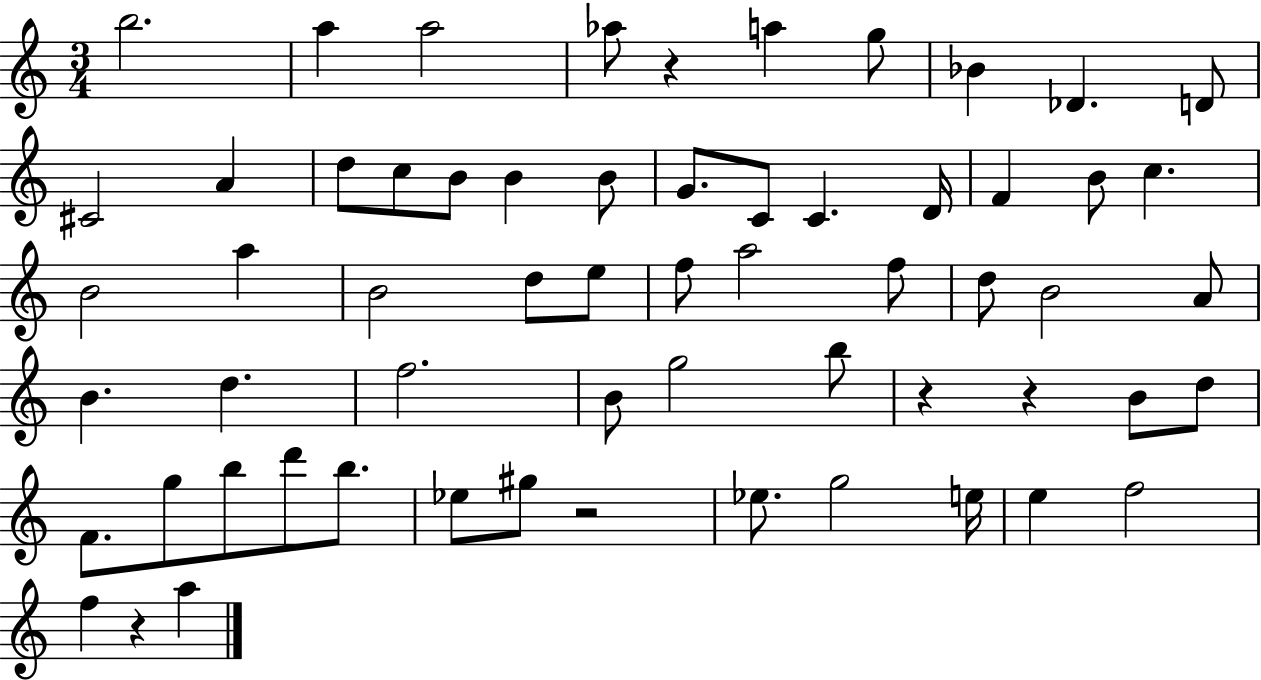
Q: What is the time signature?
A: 3/4